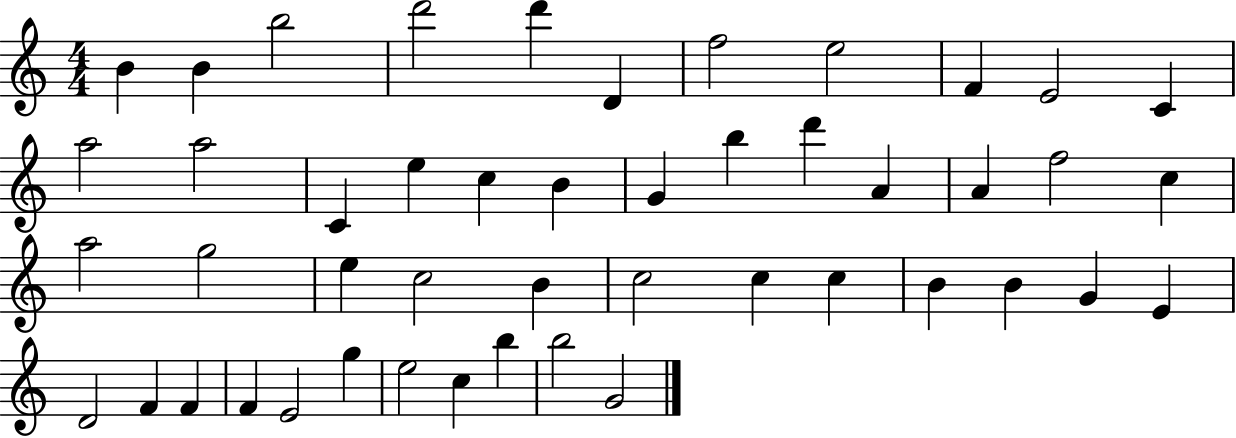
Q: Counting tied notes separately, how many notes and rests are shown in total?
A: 47